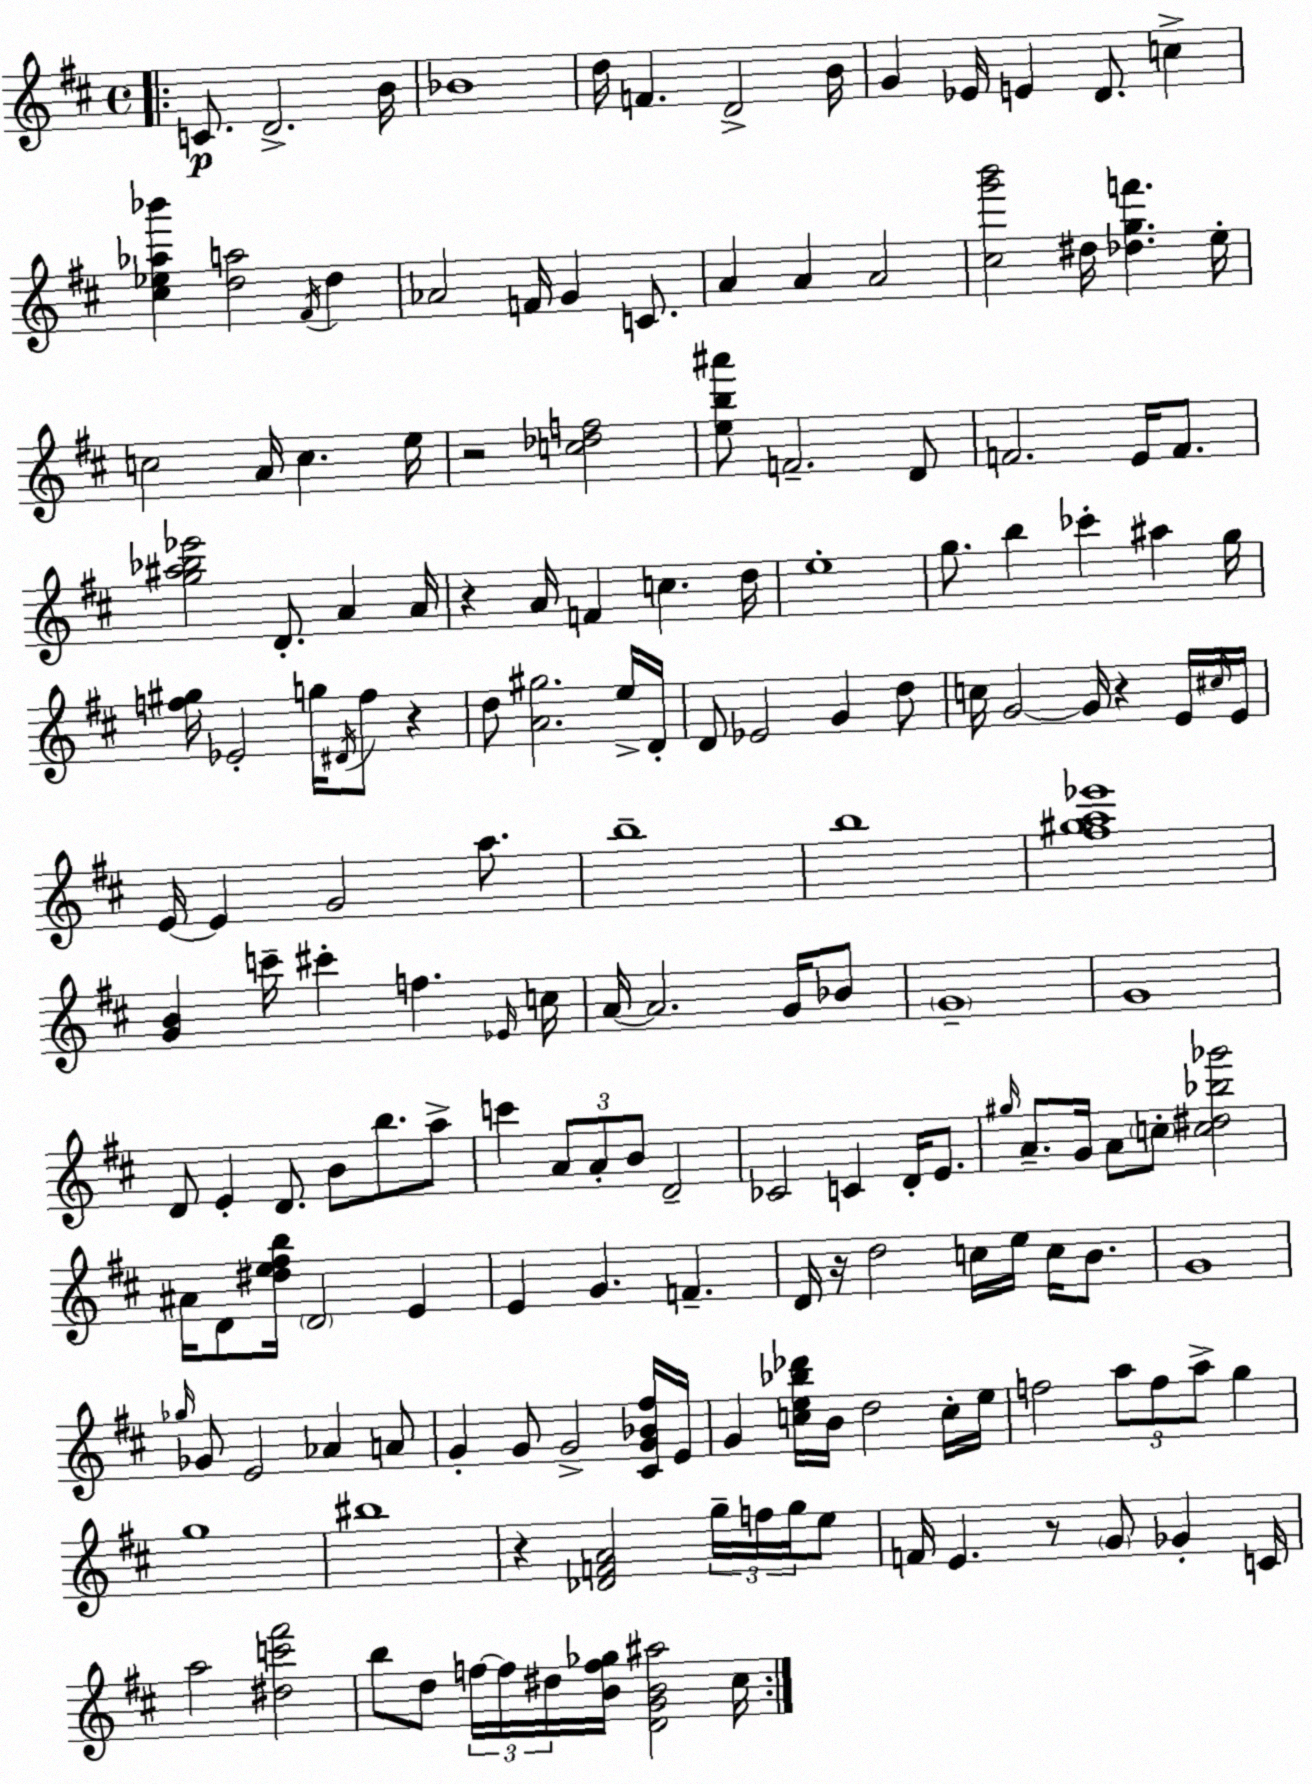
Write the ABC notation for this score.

X:1
T:
M:C
L:1/8
K:D
|: !p!=C3/2 !accent!D6 B/2 | _B8 | d/2 =F3 !accent!D4 B/2 | G2 _E/2 =E2 D3/2 !accent!=c2 |
[c_e_a_b']2 [d=a]4 {/F/2} d2 | _A4 =F/2 G2 =C3/2 | A2 A2 A4 | [cg'b']4 ^d/2 [_dg=f']3 .e/2 |
=c4 A/2 =c3 e/2 | z4 [=c_d=f]4 | [eb^a'] !tenuto!=F6 D | =F6 E/2 =F3/2 |
[g^a_b_e']4 .D3/2 =A2 =A/2 | z2 A/2 =F2 =c3 d/2 | .e8 | g3/2 b2 ._c'2 ^a2 g/2 |
[=f^g]/2 ._E4 =g/2 {/^D/2} =f z2 | d [A^g]6 !accent!e/2 .D/2 | D _E4 G2 d | =c/2 G4- G/2 z2 E/2 {^c/2} E/2 |
E/2- E2 G4 a3/2 | !tenuto!b8 | b8 | [f^ga_e']8 |
[GB]2 !tenuto!=c'/2 .^c'2 =f3 {_E/2} =c/2 | A/2- A6 G/2 _B | !tenuto!G8 | G8 |
D .E2 D3/2 B b3/2 !accent!a | =c'2 (3A .A B !tenuto!D4 | _C4 =C2 .D/2 E3/2 | {^g/2} !tenuto!A3/2 =G/2 A .=c [=c^d_b_g']4 |
^A/2 D [^defb]/2 =D4 E2 | E2 G3 !tenuto!=F3 | D/2 z/2 d4 =c/2 e/2 =c/2 B3/2 | G8 |
{_g/2} _G E4 _A2 =A | .G2 G !accent!G4 [CG_Bf]/2 E/2 | G2 [=ce_b_d']/2 =B/2 =d4 .=c/2 e/2 | =f4 (3a =f !accent!a g2 |
g8 | ^b8 | z2 [_D=FA]4 (3!tenuto!g/2 =f/2 g/2 e | =F/2 E3 z G ._G2 =C/2 |
a4 [^d=c'f']4 | b d (3=f/2- =f/2 ^d/2 [B=f_g]/2 [=D=GB^a]4 c/2 :|